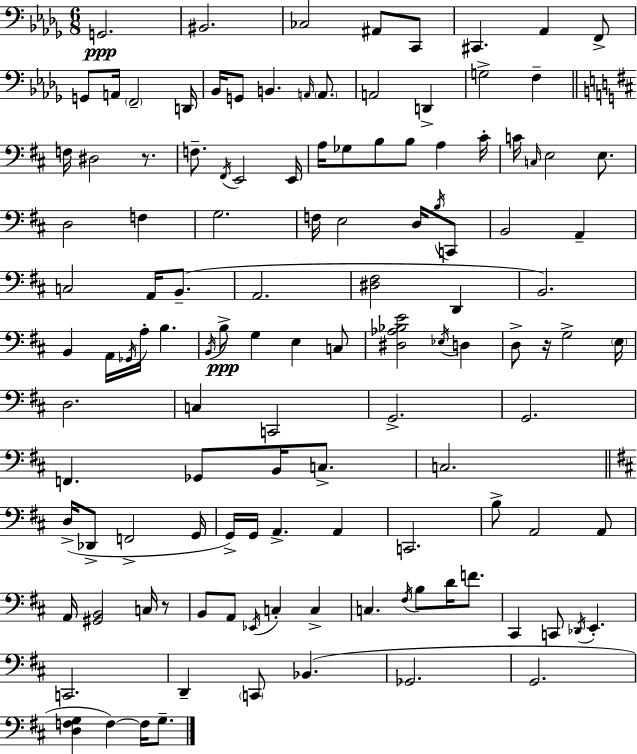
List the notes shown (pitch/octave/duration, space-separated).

G2/h. B#2/h. Cb3/h A#2/e C2/e C#2/q. Ab2/q F2/e G2/e A2/s F2/h D2/s Bb2/s G2/e B2/q. {A2/s} A2/e. A2/h D2/q G3/h F3/q F3/s D#3/h R/e. F3/e. {F#2/s} E2/h E2/s A3/s Gb3/e B3/e B3/e A3/q C#4/s C4/s {C3/s} E3/h E3/e. D3/h F3/q G3/h. F3/s E3/h D3/s {B3/s} C2/e B2/h A2/q C3/h A2/s B2/e. A2/h. [D#3,F#3]/h D2/q B2/h. B2/q A2/s {Gb2/s} A3/s B3/q. {B2/s} B3/e G3/q E3/q C3/e [D#3,Ab3,Bb3,E4]/h {Eb3/s} D3/q D3/e R/s G3/h E3/s D3/h. C3/q C2/h G2/h. G2/h. F2/q. Gb2/e B2/s C3/e. C3/h. D3/s Db2/e F2/h G2/s G2/s G2/s A2/q. A2/q C2/h. B3/e A2/h A2/e A2/s [G#2,B2]/h C3/s R/e B2/e A2/e {Eb2/s} C3/q C3/q C3/q. {F#3/s} B3/e D4/s F4/e. C#2/q C2/e {Db2/s} E2/q. C2/h. D2/q C2/e Bb2/q. Gb2/h. G2/h. [D3,F3,G3]/q F3/q F3/s G3/e.